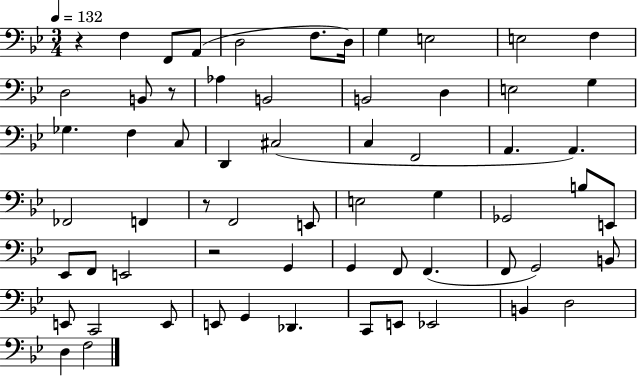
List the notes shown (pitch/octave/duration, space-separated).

R/q F3/q F2/e A2/e D3/h F3/e. D3/s G3/q E3/h E3/h F3/q D3/h B2/e R/e Ab3/q B2/h B2/h D3/q E3/h G3/q Gb3/q. F3/q C3/e D2/q C#3/h C3/q F2/h A2/q. A2/q. Fb2/h F2/q R/e F2/h E2/e E3/h G3/q Gb2/h B3/e E2/e Eb2/e F2/e E2/h R/h G2/q G2/q F2/e F2/q. F2/e G2/h B2/e E2/e C2/h E2/e E2/e G2/q Db2/q. C2/e E2/e Eb2/h B2/q D3/h D3/q F3/h